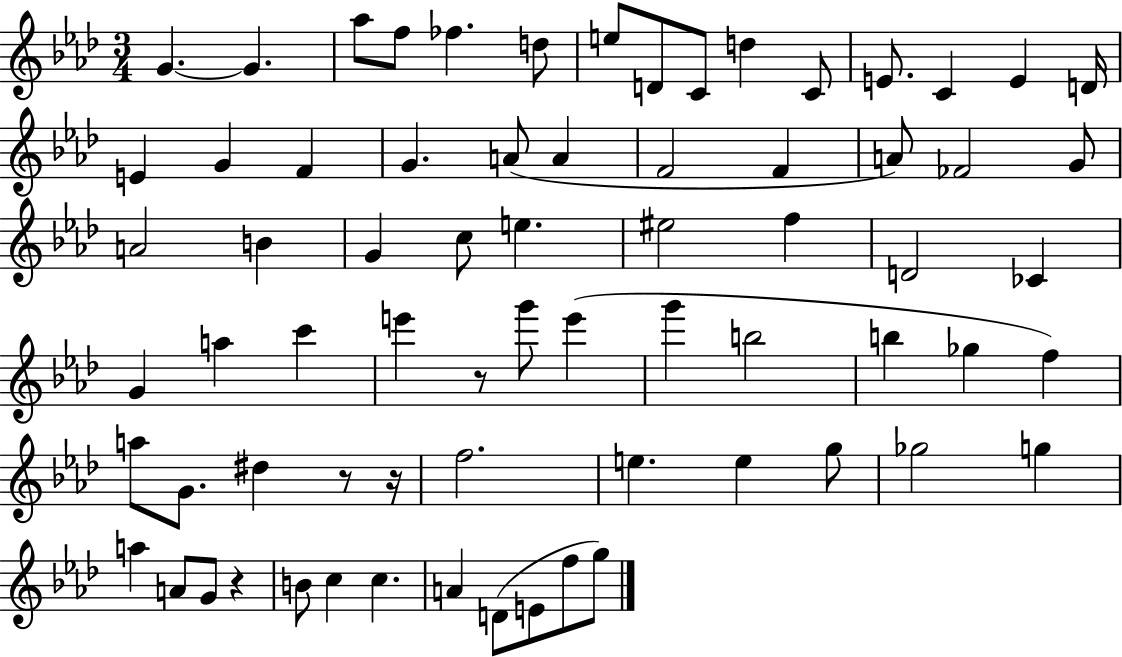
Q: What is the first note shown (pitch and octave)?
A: G4